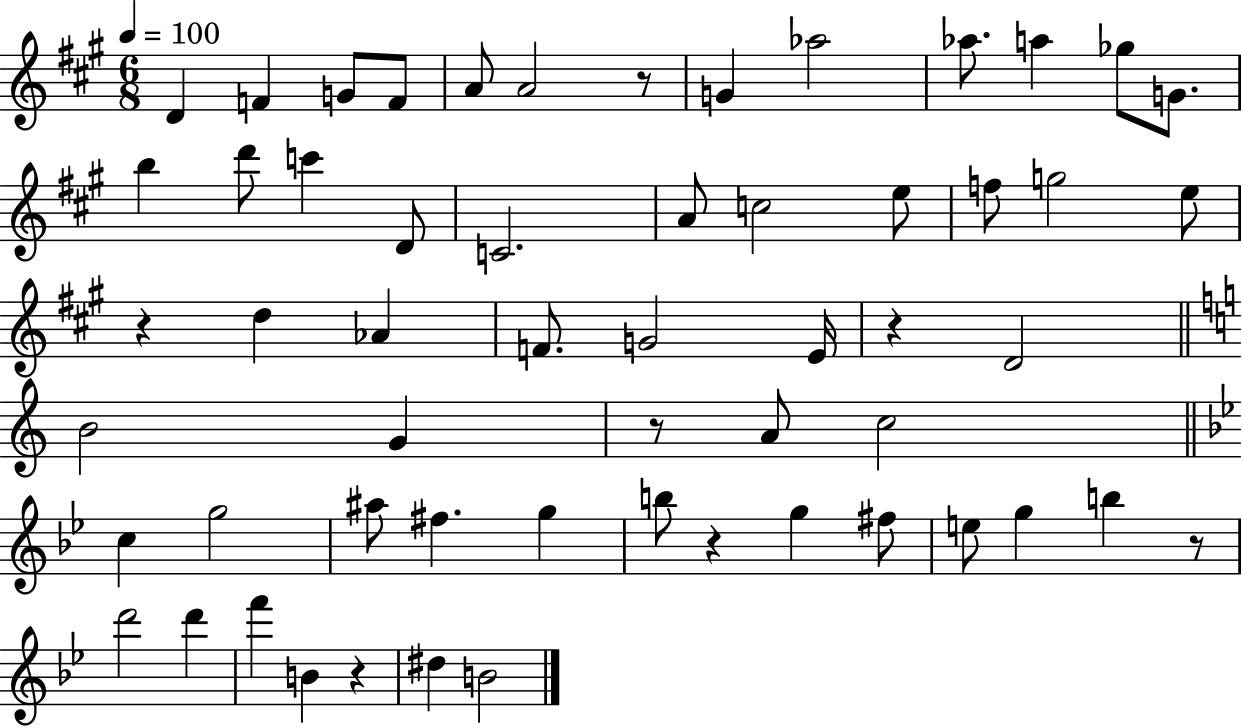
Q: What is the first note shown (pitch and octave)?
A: D4